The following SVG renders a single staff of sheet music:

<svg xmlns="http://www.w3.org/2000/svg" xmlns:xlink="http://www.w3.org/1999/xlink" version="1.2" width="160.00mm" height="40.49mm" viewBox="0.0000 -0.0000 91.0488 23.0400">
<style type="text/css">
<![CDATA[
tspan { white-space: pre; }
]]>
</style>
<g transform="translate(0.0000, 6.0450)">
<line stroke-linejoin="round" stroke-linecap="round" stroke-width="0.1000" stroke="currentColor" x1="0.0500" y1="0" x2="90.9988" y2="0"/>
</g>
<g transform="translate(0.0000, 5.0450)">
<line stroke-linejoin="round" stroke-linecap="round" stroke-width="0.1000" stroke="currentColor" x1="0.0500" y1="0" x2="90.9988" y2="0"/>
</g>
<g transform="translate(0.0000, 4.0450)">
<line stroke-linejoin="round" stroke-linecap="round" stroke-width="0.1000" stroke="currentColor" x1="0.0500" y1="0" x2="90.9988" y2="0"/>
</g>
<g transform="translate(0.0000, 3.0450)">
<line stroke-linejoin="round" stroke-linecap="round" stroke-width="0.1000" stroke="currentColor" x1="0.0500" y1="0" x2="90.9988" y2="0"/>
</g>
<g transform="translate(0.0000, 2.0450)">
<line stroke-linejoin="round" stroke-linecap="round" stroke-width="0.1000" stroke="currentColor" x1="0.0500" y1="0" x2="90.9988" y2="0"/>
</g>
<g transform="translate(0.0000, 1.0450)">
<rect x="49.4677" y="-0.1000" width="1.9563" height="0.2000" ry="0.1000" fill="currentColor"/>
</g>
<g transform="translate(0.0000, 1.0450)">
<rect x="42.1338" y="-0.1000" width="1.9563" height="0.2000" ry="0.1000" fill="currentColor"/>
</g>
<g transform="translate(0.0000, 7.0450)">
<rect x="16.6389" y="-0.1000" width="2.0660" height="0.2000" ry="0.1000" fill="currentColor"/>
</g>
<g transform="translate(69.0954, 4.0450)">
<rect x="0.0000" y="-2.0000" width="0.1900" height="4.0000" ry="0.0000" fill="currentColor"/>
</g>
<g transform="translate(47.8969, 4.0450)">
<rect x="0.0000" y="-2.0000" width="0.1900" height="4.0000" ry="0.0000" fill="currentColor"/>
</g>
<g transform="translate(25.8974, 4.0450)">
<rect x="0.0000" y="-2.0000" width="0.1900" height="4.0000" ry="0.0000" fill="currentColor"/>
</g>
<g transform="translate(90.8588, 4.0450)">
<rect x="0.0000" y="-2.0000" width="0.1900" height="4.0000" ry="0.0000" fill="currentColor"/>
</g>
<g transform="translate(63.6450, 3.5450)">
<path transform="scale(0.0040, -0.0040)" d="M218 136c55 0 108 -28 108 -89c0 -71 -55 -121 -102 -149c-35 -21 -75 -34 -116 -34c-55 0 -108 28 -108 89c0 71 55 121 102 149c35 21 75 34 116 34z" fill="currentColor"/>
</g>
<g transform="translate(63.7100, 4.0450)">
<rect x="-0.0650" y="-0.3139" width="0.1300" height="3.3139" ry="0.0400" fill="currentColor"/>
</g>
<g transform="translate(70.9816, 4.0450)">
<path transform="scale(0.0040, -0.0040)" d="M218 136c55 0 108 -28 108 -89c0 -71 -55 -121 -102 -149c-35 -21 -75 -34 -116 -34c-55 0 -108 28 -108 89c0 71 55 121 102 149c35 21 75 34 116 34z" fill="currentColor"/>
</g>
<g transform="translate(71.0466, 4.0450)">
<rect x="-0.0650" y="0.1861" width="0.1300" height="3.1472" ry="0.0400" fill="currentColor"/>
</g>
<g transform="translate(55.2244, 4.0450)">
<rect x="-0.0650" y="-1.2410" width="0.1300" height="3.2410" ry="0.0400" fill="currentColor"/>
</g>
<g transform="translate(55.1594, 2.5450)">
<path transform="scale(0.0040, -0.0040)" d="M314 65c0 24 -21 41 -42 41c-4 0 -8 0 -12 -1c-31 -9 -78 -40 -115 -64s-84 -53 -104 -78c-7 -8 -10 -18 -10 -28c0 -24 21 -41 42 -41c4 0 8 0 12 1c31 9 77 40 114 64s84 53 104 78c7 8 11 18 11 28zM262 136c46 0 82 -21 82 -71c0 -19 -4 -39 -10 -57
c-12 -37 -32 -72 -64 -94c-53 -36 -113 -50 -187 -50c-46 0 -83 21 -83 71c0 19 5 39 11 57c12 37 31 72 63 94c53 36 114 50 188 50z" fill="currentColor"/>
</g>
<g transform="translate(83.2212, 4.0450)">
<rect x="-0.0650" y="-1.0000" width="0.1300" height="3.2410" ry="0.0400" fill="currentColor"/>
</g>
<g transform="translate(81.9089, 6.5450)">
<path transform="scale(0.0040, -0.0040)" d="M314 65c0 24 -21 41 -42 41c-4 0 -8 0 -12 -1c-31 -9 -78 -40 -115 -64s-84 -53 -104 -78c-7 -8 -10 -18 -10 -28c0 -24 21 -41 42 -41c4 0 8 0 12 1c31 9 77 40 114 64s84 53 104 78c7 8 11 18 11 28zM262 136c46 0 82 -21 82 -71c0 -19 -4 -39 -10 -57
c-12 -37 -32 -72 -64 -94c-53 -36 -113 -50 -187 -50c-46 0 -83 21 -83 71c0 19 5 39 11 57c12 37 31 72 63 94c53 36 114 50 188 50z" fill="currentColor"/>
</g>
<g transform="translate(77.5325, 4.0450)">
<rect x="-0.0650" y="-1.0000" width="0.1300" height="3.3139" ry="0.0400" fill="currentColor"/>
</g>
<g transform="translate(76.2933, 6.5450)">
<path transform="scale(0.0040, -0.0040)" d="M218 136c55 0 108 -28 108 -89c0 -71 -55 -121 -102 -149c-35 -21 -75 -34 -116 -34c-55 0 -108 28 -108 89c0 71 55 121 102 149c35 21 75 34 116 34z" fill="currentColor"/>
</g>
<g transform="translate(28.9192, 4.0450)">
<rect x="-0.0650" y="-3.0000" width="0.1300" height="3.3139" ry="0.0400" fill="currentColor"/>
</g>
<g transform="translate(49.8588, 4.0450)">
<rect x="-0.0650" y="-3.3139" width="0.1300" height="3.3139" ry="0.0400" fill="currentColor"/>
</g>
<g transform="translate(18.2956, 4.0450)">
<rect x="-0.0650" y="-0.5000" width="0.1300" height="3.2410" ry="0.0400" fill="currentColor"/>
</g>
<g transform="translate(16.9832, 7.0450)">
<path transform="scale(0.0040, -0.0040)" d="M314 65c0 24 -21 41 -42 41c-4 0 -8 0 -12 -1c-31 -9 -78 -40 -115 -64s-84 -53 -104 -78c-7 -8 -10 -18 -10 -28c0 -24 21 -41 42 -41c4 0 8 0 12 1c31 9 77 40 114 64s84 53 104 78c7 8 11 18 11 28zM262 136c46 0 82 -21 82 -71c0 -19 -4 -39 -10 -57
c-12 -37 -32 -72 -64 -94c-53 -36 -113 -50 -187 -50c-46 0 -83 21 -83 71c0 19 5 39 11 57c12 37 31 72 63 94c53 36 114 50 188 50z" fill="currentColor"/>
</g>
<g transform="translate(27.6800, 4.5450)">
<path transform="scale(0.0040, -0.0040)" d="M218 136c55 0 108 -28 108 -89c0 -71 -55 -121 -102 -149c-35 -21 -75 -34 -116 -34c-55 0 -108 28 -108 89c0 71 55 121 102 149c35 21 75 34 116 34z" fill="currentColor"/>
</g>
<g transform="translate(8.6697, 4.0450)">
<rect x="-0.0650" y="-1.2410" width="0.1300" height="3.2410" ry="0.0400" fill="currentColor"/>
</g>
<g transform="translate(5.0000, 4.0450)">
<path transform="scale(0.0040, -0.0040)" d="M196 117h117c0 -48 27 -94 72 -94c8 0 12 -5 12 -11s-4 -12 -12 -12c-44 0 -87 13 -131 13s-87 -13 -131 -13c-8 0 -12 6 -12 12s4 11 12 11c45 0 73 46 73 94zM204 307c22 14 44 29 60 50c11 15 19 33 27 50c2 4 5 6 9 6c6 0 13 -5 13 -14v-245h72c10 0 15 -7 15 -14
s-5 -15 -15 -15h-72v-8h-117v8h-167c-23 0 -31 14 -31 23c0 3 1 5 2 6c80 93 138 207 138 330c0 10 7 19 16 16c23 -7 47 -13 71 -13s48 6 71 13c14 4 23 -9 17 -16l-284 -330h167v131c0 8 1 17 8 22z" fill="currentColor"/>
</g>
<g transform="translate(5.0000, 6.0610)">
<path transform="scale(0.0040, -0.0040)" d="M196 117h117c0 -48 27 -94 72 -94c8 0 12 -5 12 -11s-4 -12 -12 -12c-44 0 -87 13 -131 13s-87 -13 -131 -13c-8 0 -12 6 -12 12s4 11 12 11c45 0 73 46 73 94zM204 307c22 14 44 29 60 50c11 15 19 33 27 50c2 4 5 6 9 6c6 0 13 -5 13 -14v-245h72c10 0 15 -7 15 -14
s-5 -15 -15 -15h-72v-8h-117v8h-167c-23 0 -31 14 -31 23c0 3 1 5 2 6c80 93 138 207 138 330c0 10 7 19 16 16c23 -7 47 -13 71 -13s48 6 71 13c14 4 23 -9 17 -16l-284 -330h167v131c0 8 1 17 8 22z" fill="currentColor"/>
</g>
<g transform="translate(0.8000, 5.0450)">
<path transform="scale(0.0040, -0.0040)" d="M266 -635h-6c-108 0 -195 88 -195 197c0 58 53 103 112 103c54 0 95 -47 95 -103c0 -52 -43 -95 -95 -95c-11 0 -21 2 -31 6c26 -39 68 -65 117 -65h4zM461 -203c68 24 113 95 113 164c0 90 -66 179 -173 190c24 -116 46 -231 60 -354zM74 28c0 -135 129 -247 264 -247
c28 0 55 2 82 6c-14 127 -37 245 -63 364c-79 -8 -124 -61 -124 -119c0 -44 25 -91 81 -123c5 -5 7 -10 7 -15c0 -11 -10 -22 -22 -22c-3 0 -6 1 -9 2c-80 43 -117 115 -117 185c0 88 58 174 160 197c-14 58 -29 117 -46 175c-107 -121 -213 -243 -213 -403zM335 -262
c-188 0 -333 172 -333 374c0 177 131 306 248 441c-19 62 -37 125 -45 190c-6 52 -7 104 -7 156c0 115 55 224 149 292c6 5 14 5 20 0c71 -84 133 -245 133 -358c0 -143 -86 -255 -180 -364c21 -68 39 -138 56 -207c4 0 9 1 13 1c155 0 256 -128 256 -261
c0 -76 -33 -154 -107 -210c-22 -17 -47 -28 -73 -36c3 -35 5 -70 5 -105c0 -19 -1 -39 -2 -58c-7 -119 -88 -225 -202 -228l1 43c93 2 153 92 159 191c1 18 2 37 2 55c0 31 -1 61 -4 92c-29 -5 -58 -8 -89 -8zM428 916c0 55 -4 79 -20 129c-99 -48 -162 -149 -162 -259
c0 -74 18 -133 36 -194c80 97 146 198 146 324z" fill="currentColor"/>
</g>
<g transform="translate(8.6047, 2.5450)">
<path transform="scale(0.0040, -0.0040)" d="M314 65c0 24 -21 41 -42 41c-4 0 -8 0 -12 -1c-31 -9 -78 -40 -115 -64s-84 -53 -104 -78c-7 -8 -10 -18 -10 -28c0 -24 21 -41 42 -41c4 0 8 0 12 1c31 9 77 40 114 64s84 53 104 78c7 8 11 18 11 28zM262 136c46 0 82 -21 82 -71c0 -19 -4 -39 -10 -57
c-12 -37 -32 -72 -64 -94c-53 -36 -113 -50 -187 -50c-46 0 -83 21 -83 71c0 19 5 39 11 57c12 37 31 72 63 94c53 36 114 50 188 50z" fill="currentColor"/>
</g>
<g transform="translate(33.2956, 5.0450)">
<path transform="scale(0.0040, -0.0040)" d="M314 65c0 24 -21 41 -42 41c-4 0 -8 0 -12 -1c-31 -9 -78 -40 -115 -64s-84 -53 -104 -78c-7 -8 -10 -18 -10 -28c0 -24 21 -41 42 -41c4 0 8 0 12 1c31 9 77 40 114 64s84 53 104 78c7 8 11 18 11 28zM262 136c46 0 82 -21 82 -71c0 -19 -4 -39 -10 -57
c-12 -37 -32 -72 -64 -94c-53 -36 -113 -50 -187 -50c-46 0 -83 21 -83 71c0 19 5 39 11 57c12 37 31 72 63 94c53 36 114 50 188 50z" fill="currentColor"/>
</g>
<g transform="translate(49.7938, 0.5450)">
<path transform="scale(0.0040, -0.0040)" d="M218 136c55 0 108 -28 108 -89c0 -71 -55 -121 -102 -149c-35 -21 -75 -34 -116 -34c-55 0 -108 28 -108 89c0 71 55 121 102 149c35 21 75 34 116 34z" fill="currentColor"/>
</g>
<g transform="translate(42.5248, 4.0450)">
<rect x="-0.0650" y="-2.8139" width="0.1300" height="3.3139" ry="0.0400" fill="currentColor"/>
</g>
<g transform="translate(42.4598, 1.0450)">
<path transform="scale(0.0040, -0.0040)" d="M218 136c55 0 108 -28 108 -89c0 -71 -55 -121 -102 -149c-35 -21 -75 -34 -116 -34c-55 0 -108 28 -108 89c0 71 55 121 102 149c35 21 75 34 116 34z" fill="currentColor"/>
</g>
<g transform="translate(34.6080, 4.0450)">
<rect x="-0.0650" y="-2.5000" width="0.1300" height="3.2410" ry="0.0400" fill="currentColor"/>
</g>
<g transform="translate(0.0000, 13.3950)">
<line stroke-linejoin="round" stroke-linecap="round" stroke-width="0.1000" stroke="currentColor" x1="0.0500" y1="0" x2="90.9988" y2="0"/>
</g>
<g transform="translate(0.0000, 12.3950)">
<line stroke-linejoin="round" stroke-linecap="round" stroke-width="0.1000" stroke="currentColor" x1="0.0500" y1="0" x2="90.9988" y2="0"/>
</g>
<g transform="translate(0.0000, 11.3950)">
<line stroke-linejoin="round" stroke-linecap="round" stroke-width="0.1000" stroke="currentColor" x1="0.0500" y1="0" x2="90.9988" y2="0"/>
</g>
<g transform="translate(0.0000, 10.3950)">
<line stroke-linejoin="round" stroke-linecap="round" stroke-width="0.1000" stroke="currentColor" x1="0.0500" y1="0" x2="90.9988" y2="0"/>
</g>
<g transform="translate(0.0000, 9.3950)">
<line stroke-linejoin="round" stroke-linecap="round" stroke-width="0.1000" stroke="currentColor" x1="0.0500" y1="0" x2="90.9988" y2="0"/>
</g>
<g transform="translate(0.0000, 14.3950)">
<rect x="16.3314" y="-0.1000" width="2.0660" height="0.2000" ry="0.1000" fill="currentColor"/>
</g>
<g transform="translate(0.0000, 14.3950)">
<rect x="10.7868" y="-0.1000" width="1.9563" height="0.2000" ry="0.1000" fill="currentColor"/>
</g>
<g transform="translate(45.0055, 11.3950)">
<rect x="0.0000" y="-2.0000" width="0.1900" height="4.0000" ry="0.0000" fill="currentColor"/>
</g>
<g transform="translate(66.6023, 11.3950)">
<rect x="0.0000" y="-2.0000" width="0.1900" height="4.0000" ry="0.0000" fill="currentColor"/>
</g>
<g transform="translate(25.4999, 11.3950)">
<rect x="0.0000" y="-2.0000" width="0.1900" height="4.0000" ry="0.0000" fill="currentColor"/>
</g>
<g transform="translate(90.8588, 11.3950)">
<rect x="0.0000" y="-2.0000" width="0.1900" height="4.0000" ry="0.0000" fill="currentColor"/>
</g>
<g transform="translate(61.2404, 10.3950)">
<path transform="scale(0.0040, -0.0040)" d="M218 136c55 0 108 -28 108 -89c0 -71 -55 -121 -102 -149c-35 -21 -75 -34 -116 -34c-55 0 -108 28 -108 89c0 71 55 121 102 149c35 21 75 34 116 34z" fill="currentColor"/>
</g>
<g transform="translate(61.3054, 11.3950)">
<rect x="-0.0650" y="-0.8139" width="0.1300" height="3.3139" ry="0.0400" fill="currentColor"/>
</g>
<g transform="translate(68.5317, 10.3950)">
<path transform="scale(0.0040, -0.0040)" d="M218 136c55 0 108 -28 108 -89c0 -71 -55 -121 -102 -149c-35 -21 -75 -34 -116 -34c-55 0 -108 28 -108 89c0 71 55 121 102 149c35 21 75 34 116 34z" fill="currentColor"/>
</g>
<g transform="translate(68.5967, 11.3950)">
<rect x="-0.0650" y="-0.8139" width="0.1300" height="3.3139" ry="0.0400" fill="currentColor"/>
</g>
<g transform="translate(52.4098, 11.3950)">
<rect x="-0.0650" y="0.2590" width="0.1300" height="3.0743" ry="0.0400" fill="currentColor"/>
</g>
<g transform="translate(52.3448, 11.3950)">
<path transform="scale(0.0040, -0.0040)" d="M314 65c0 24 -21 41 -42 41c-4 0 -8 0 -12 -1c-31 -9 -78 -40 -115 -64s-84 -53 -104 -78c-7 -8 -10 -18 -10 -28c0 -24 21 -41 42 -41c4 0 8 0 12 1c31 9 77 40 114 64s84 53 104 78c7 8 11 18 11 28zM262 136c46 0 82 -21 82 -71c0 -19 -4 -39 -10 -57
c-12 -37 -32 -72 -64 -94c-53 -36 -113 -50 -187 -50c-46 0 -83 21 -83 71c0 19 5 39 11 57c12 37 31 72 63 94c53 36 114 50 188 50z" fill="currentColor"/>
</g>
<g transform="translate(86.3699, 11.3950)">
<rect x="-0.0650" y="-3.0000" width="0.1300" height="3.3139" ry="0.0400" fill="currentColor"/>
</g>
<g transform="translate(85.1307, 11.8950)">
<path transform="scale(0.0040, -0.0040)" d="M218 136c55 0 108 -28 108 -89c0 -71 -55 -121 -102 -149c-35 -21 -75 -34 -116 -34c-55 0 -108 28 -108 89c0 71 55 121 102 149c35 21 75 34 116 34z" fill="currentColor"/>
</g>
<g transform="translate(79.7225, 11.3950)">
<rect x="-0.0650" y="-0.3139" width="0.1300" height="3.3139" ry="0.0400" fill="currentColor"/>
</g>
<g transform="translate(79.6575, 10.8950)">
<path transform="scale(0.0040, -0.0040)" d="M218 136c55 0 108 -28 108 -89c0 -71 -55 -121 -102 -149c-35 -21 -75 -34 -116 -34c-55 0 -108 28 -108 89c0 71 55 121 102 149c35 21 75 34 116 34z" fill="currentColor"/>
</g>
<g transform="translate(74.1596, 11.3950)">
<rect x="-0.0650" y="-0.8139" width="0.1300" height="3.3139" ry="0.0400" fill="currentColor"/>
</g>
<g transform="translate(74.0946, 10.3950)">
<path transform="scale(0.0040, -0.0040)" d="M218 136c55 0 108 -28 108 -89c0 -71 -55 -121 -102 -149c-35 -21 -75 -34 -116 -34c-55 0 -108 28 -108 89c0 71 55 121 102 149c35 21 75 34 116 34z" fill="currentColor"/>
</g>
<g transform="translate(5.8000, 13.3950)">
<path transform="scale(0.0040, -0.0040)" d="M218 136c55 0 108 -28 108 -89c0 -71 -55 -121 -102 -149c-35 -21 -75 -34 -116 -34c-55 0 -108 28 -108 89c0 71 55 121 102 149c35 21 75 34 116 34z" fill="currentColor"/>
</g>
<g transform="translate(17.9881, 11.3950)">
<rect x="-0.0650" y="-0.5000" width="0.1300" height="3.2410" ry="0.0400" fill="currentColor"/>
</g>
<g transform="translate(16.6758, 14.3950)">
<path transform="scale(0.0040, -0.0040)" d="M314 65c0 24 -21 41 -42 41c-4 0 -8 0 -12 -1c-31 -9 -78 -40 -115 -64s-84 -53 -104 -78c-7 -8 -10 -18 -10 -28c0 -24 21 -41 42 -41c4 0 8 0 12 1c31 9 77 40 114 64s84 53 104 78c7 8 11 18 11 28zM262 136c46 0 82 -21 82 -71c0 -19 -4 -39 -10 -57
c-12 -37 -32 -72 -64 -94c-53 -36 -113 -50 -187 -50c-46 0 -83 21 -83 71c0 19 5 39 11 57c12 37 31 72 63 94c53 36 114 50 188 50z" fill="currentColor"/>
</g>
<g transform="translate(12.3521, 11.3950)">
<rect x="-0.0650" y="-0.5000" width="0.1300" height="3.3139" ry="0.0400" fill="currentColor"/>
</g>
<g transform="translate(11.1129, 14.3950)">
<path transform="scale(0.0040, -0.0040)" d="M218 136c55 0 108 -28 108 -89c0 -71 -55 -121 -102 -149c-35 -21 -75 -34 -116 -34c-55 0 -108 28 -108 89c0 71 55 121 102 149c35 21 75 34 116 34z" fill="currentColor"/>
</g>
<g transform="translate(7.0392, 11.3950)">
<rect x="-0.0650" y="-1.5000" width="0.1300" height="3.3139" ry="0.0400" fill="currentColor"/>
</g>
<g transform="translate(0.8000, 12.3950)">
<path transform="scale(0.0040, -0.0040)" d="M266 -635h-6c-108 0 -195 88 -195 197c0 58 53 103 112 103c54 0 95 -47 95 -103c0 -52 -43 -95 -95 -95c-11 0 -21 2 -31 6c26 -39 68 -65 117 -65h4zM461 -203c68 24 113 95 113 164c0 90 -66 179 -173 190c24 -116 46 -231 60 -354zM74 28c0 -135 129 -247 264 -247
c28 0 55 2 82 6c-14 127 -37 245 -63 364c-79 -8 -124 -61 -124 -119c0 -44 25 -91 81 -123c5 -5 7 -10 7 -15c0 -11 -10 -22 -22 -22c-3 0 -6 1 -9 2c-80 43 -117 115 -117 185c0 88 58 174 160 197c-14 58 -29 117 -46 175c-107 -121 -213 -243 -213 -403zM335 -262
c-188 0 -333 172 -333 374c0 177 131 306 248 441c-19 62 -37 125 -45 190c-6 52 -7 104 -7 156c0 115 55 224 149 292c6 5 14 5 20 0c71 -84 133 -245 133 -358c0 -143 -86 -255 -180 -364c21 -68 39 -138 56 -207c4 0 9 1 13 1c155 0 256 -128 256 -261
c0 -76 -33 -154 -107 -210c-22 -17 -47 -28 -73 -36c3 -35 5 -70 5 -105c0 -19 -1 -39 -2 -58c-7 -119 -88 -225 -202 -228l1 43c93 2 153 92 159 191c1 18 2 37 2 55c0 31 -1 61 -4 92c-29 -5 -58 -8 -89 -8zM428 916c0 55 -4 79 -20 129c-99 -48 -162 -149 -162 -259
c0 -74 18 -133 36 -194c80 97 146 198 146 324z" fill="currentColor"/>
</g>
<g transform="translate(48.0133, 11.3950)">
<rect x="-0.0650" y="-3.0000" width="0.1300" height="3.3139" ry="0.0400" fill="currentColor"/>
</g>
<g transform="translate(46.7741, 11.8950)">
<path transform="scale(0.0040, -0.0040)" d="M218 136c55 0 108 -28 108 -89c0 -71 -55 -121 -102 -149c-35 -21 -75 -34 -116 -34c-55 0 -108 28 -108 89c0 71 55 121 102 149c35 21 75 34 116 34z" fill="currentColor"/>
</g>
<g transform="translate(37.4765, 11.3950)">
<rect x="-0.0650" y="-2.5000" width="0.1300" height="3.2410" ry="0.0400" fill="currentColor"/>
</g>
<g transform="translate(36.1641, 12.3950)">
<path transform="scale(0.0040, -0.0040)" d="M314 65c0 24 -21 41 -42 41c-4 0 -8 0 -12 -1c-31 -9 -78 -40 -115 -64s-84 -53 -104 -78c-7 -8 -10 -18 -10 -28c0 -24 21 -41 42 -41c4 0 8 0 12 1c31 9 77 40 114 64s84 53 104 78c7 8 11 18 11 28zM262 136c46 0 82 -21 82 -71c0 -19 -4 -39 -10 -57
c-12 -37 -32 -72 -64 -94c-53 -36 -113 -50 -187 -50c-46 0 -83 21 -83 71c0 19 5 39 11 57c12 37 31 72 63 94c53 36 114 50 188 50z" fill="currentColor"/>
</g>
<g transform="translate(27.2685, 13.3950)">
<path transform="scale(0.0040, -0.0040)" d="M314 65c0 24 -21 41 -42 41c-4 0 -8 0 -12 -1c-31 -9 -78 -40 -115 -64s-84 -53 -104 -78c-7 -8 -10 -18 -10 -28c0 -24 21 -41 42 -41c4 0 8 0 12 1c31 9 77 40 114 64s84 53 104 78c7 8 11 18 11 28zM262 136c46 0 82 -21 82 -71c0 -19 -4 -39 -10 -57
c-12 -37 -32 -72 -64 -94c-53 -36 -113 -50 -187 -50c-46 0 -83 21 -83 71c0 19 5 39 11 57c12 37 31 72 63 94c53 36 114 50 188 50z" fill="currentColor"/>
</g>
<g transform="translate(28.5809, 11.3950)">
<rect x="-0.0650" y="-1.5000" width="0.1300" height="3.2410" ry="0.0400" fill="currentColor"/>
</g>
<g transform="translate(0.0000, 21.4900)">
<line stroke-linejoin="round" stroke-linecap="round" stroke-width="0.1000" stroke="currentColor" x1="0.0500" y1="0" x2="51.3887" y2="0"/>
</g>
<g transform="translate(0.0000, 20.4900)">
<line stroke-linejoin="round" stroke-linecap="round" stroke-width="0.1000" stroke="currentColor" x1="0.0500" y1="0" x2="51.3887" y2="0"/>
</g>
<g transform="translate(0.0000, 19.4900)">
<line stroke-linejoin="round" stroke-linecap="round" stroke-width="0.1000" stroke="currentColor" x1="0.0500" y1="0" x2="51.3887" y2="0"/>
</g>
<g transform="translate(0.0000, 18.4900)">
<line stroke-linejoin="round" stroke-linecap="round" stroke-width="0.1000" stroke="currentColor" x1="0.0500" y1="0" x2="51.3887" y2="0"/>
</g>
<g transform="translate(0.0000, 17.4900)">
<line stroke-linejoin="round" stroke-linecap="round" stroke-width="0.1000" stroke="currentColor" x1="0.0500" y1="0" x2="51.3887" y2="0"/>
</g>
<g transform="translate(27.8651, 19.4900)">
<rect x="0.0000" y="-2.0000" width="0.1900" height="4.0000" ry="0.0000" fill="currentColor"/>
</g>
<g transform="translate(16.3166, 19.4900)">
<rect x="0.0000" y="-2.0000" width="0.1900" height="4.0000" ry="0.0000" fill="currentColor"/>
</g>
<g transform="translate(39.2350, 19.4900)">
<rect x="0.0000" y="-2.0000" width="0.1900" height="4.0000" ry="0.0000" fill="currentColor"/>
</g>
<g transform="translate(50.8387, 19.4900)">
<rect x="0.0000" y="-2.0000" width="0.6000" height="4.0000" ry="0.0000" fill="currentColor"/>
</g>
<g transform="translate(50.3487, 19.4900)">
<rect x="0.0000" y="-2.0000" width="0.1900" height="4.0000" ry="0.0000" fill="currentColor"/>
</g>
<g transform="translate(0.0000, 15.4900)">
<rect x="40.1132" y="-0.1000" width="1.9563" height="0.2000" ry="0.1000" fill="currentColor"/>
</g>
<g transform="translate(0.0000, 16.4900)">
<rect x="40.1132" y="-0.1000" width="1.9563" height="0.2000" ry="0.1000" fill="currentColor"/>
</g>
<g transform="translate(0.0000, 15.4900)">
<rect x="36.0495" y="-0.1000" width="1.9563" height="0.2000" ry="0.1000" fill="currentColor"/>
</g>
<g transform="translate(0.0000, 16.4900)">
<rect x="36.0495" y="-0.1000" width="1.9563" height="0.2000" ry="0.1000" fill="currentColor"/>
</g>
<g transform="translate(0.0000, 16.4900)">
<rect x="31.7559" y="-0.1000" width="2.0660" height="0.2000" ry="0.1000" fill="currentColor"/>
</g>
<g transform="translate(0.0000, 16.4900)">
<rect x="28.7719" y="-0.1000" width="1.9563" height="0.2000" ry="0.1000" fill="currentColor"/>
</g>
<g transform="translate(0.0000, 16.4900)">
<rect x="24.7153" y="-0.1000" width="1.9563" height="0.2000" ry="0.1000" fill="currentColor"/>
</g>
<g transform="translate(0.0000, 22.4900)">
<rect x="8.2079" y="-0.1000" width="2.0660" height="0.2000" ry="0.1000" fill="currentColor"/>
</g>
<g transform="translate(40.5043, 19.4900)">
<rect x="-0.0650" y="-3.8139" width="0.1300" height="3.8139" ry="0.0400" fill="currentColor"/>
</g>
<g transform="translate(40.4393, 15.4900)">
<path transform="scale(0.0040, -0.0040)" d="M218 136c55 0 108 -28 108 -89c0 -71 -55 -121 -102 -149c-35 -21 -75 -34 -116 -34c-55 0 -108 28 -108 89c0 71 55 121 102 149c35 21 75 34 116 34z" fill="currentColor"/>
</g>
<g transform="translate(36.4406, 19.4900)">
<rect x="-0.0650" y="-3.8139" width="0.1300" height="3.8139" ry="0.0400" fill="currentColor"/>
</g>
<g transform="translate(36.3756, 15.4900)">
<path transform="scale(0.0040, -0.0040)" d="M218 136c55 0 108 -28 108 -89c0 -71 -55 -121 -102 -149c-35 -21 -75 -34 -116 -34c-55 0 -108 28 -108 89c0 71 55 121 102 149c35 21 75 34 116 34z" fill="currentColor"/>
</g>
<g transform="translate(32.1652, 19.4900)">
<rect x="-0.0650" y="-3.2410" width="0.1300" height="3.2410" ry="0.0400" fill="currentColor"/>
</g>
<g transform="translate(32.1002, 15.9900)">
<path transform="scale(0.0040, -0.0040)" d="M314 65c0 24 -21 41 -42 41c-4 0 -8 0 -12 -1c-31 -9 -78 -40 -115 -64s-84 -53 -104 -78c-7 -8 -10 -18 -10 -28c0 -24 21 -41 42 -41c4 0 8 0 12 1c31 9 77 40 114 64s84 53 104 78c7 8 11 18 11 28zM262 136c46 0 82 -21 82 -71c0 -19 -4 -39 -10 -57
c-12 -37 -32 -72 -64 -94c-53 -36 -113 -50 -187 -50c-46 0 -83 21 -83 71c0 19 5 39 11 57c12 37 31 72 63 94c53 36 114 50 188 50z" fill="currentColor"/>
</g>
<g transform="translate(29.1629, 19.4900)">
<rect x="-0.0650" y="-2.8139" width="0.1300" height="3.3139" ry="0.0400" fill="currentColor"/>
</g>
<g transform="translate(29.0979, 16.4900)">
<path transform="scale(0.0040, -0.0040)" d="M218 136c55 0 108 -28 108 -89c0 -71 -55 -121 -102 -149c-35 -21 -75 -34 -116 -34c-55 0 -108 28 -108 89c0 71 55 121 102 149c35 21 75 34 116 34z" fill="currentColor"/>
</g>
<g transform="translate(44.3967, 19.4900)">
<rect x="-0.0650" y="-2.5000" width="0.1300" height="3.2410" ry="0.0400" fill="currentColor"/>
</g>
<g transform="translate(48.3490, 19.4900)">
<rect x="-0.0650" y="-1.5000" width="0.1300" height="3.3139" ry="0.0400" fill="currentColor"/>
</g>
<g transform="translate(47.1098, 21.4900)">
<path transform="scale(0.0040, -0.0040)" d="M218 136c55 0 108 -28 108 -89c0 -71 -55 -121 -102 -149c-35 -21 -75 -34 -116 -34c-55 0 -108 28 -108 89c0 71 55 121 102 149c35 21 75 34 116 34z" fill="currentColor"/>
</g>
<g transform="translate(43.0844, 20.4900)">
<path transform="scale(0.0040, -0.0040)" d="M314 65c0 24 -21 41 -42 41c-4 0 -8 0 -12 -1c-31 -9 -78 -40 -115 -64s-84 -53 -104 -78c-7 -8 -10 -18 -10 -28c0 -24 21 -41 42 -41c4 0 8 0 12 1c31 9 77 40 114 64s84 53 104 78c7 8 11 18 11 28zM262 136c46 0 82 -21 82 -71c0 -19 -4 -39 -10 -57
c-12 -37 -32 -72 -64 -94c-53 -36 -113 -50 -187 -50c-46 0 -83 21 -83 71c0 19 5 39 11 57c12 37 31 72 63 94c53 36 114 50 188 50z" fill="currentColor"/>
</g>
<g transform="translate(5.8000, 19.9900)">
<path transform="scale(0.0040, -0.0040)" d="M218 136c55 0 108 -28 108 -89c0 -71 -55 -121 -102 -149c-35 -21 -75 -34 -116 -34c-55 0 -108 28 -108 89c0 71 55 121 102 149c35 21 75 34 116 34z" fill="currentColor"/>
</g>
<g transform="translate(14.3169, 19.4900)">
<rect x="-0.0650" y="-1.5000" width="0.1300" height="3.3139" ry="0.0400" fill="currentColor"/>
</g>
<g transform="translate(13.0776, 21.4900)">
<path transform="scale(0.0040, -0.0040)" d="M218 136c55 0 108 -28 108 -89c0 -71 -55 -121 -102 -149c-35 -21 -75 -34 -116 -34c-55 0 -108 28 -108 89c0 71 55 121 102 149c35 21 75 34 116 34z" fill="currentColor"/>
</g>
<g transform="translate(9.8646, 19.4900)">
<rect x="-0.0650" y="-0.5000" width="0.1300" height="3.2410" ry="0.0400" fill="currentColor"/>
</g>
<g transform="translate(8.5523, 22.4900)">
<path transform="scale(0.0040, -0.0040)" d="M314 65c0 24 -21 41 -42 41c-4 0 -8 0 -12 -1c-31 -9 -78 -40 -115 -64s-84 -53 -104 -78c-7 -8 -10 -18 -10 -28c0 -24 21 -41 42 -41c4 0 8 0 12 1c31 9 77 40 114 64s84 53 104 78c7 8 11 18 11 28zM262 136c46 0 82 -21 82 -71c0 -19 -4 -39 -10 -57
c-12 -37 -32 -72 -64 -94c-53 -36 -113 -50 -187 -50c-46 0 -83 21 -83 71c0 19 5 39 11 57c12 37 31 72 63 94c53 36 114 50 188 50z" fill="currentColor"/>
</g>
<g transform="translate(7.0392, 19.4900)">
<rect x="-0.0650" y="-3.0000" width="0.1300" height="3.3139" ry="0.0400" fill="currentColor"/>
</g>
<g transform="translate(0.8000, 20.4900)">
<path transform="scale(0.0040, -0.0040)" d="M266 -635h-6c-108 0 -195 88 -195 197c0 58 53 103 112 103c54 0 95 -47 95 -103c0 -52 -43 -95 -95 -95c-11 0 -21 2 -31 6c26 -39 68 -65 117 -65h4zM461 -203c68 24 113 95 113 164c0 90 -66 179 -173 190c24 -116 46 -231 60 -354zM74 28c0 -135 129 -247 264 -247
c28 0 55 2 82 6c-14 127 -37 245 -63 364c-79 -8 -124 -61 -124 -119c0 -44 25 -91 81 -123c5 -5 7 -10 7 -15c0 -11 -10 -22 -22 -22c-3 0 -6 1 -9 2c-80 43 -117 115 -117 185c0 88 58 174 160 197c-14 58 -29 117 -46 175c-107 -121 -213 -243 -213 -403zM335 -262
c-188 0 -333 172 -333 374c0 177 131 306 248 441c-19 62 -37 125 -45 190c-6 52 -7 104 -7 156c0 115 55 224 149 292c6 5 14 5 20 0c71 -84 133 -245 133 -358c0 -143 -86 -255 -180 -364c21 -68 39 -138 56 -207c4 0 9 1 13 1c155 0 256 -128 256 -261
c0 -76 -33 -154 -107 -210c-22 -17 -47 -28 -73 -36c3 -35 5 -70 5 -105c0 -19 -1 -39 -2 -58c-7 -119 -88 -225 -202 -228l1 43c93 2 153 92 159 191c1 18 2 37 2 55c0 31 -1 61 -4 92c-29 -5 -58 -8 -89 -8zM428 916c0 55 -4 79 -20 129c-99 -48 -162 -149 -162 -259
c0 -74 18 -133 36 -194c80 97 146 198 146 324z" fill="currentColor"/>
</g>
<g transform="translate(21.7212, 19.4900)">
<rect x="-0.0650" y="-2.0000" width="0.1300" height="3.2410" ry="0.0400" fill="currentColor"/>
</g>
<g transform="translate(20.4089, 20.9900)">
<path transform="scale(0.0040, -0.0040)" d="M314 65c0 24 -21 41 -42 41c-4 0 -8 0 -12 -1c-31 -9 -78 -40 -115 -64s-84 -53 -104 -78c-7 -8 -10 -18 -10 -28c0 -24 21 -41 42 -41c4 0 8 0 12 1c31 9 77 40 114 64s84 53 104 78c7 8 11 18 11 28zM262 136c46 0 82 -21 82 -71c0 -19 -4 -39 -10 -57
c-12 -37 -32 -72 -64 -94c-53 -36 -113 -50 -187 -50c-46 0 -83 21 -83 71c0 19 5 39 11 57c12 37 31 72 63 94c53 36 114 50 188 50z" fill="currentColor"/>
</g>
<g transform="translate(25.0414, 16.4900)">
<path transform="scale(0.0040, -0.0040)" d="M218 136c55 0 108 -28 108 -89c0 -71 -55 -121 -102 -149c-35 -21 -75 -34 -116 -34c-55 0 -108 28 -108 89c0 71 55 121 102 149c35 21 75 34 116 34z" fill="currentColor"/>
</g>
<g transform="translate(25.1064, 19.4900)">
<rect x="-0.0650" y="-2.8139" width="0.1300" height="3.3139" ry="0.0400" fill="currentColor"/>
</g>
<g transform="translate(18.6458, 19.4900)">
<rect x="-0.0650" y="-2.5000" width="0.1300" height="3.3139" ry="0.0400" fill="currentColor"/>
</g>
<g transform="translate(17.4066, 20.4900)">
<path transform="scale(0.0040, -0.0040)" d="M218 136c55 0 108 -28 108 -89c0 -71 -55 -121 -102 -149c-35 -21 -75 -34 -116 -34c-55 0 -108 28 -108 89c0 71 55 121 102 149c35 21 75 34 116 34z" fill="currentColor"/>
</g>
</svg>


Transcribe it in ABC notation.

X:1
T:
M:4/4
L:1/8
K:C
e4 C4 | A2 G4 a2 | b2 e4 c2 | B2 D2 D4 |
E2 C2 C4 | E4 G4 | A2 B4 d2 | d2 d2 c2 A2 |
A2 C4 E2 | G2 F4 a2 | a2 b4 c'2 | c'2 G4 E2 |]